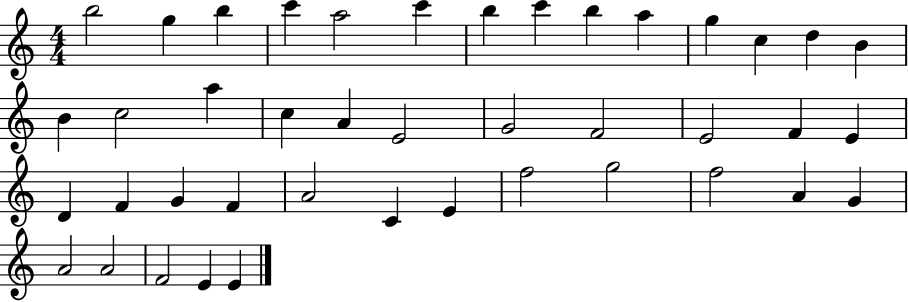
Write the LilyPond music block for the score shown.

{
  \clef treble
  \numericTimeSignature
  \time 4/4
  \key c \major
  b''2 g''4 b''4 | c'''4 a''2 c'''4 | b''4 c'''4 b''4 a''4 | g''4 c''4 d''4 b'4 | \break b'4 c''2 a''4 | c''4 a'4 e'2 | g'2 f'2 | e'2 f'4 e'4 | \break d'4 f'4 g'4 f'4 | a'2 c'4 e'4 | f''2 g''2 | f''2 a'4 g'4 | \break a'2 a'2 | f'2 e'4 e'4 | \bar "|."
}